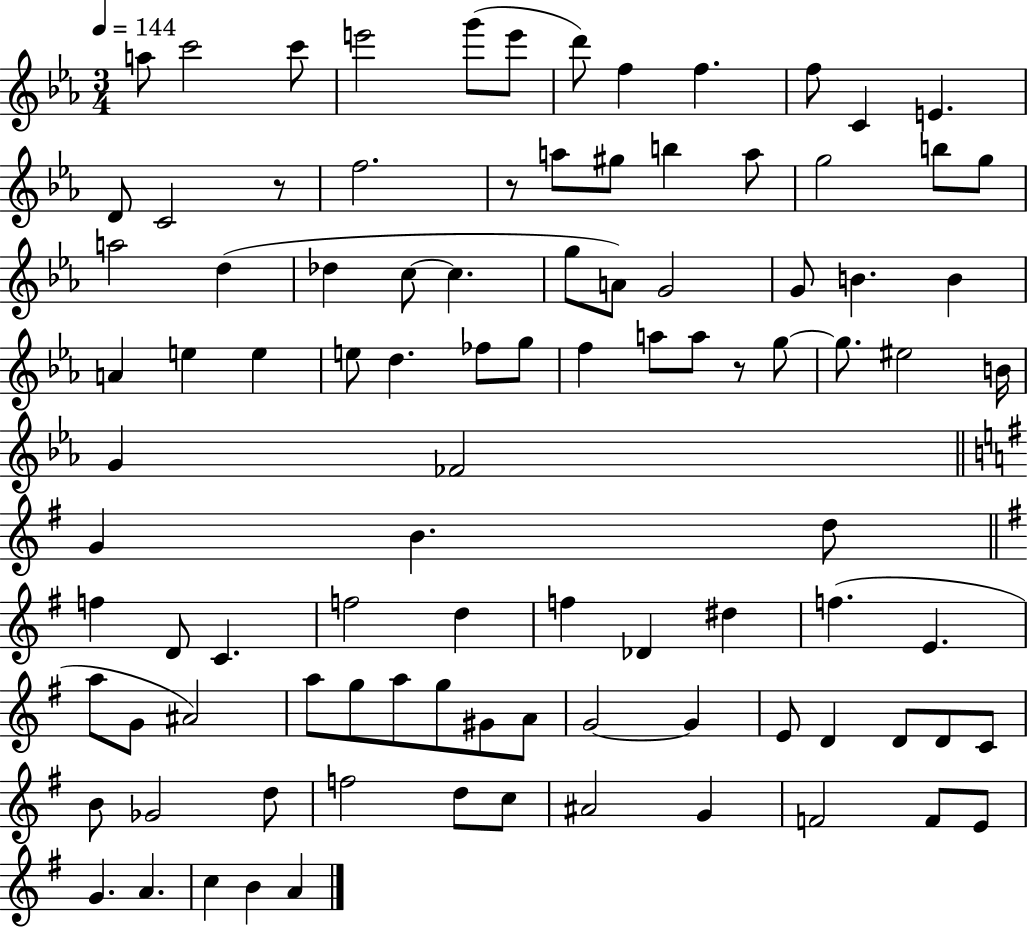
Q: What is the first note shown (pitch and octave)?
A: A5